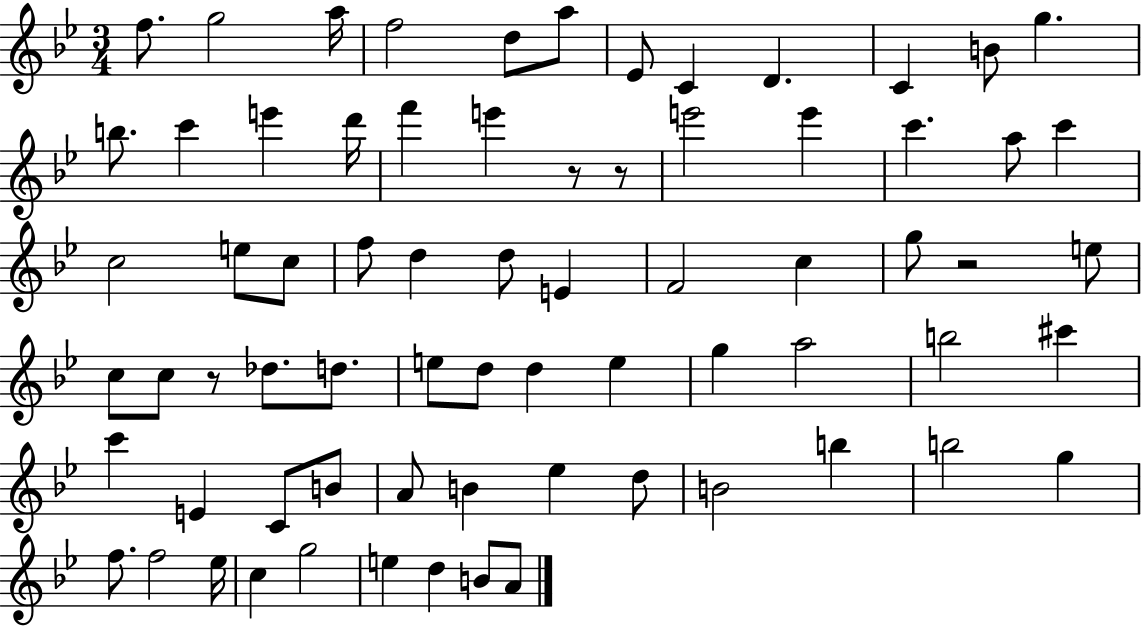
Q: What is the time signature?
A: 3/4